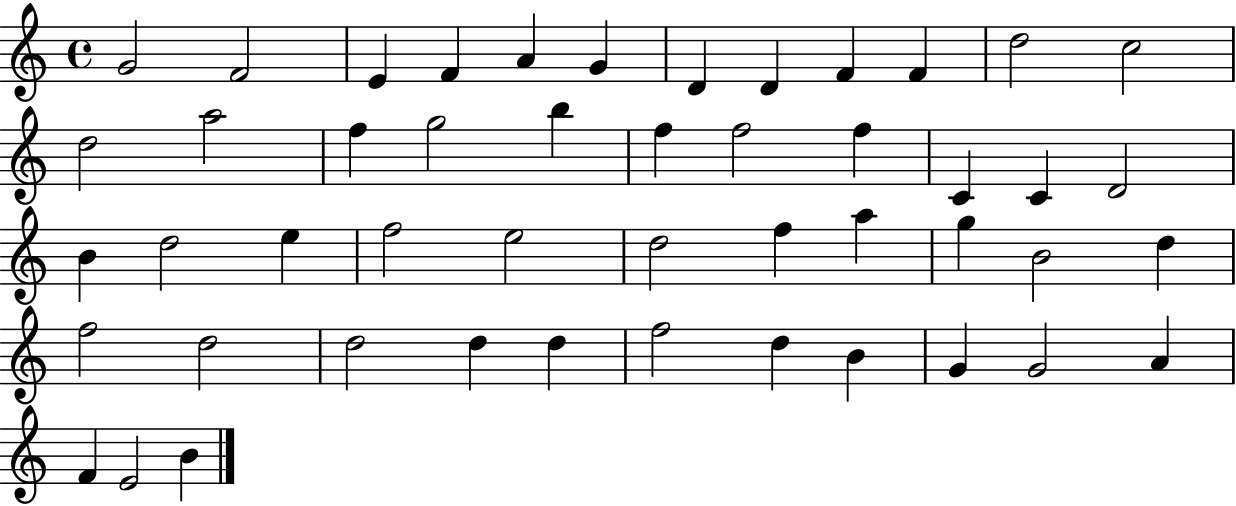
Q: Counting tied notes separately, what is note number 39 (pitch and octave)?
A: D5